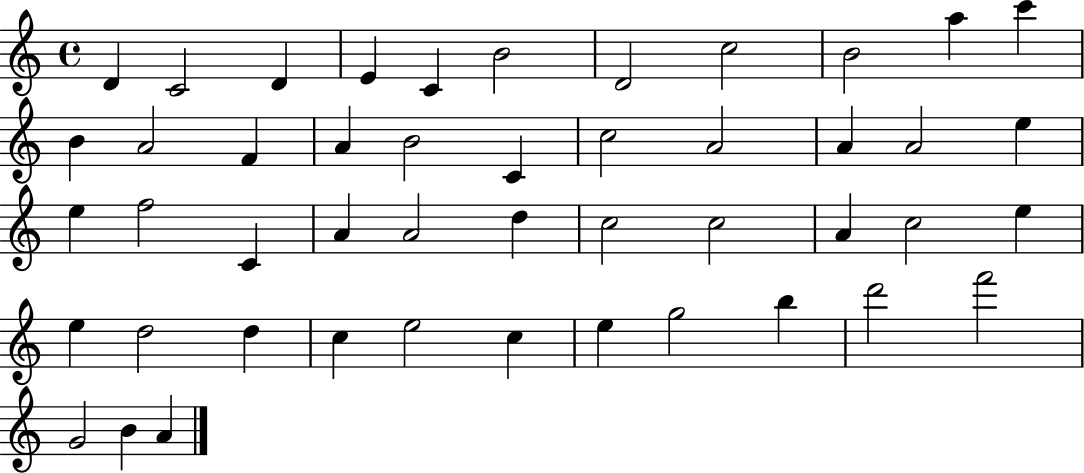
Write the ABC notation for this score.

X:1
T:
M:C
L:1/8
K:C
D2 C4 D2 | E2 C2 B4 | D4 c4 | B4 a2 c'2 |
B2 A4 F2 | A2 B4 C2 | c4 A4 | A2 A4 e2 |
e2 f4 C2 | A2 A4 d2 | c4 c4 | A2 c4 e2 |
e2 d4 d2 | c2 e4 c2 | e2 g4 b2 | d'4 f'4 |
G4 B2 A2 |]